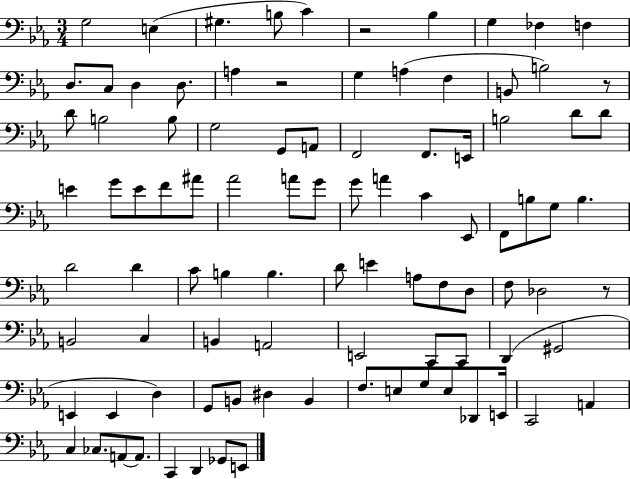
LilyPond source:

{
  \clef bass
  \numericTimeSignature
  \time 3/4
  \key ees \major
  g2 e4( | gis4. b8 c'4) | r2 bes4 | g4 fes4 f4 | \break d8. c8 d4 d8. | a4 r2 | g4 a4( f4 | b,8 b2) r8 | \break d'8 b2 b8 | g2 g,8 a,8 | f,2 f,8. e,16 | b2 d'8 d'8 | \break e'4 g'8 e'8 f'8 ais'8 | aes'2 a'8 g'8 | g'8 a'4 c'4 ees,8 | f,8 b8 g8 b4. | \break d'2 d'4 | c'8 b4 b4. | d'8 e'4 a8 f8 d8 | f8 des2 r8 | \break b,2 c4 | b,4 a,2 | e,2 c,8 c,8 | d,4( gis,2 | \break e,4 e,4 d4) | g,8 b,8 dis4 b,4 | f8. e8 g8 e8 des,8 e,16 | c,2 a,4 | \break c4 ces8. a,8~ a,8. | c,4 d,4 ges,8 e,8 | \bar "|."
}